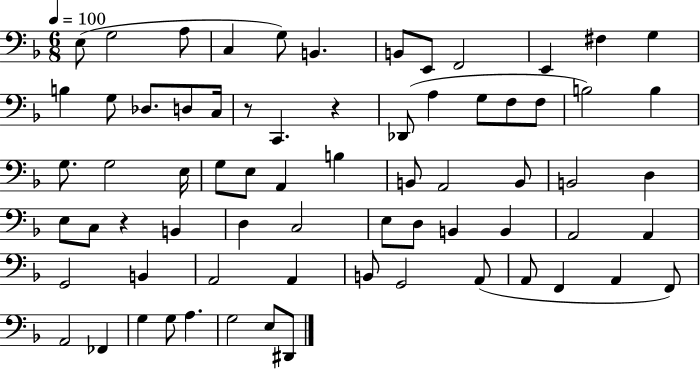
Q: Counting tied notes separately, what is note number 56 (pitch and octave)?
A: A2